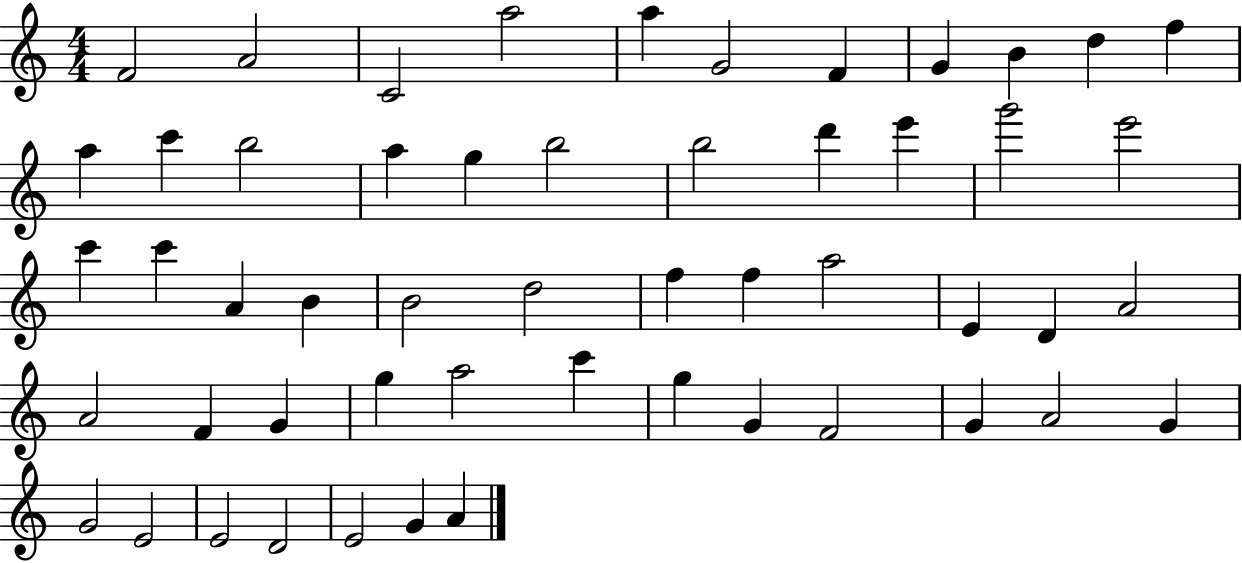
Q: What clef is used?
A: treble